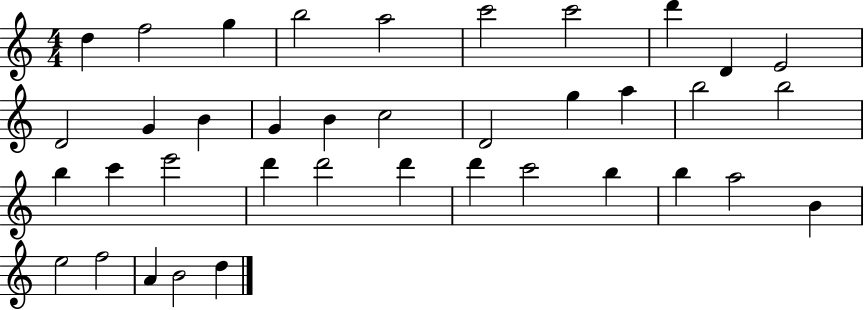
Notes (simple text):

D5/q F5/h G5/q B5/h A5/h C6/h C6/h D6/q D4/q E4/h D4/h G4/q B4/q G4/q B4/q C5/h D4/h G5/q A5/q B5/h B5/h B5/q C6/q E6/h D6/q D6/h D6/q D6/q C6/h B5/q B5/q A5/h B4/q E5/h F5/h A4/q B4/h D5/q